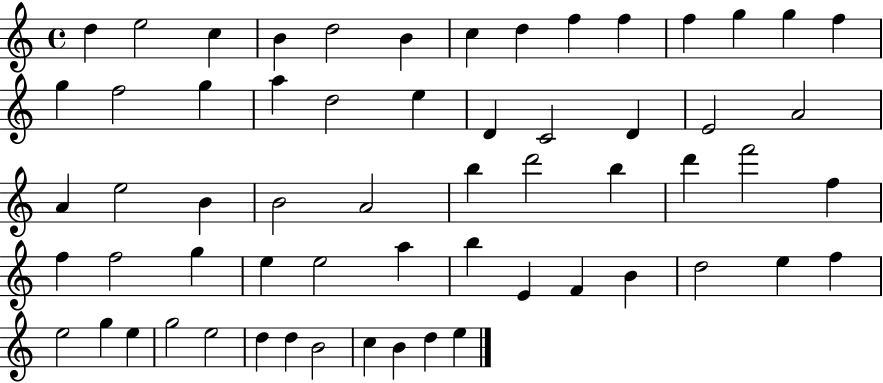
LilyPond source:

{
  \clef treble
  \time 4/4
  \defaultTimeSignature
  \key c \major
  d''4 e''2 c''4 | b'4 d''2 b'4 | c''4 d''4 f''4 f''4 | f''4 g''4 g''4 f''4 | \break g''4 f''2 g''4 | a''4 d''2 e''4 | d'4 c'2 d'4 | e'2 a'2 | \break a'4 e''2 b'4 | b'2 a'2 | b''4 d'''2 b''4 | d'''4 f'''2 f''4 | \break f''4 f''2 g''4 | e''4 e''2 a''4 | b''4 e'4 f'4 b'4 | d''2 e''4 f''4 | \break e''2 g''4 e''4 | g''2 e''2 | d''4 d''4 b'2 | c''4 b'4 d''4 e''4 | \break \bar "|."
}